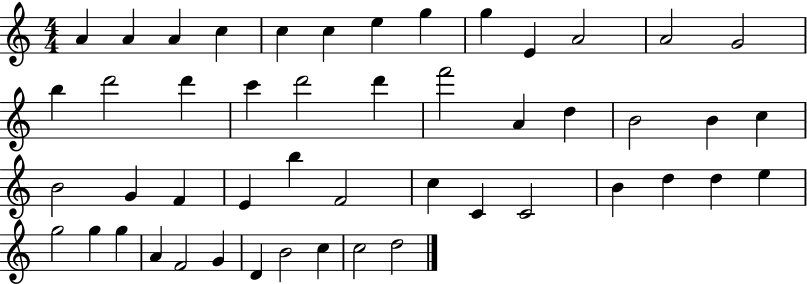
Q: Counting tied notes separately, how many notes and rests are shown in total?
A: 49